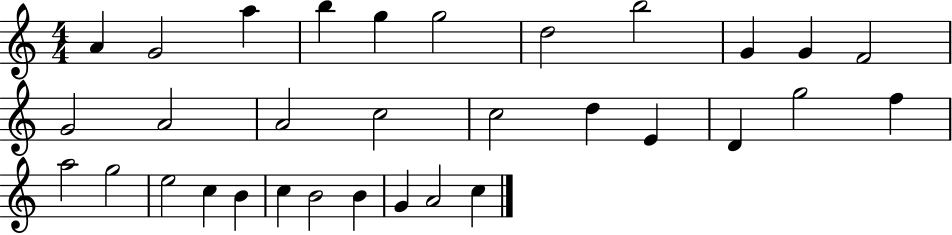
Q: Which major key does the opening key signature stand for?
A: C major